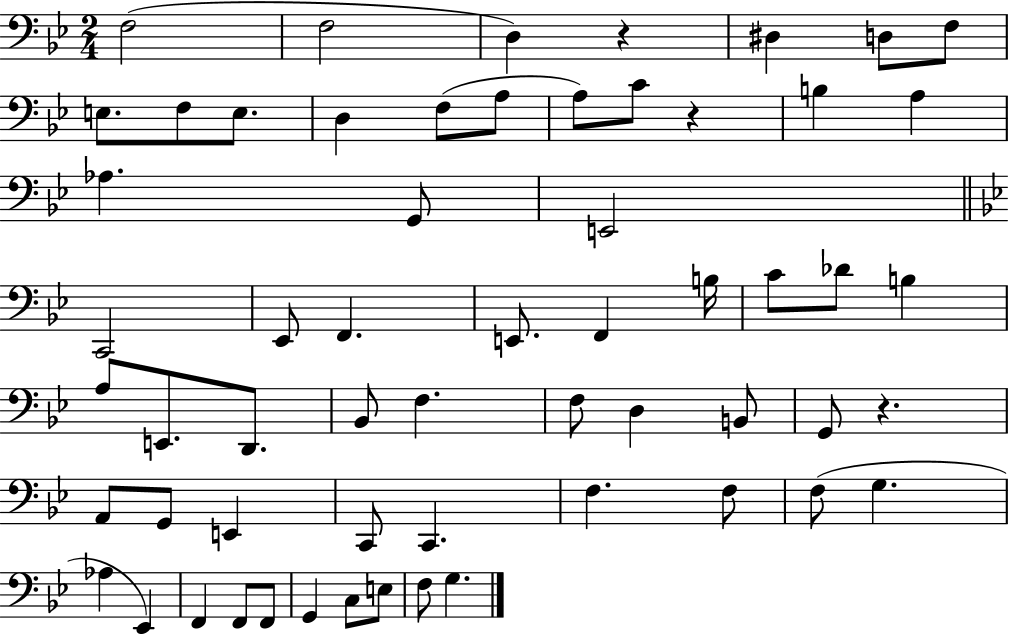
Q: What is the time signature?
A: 2/4